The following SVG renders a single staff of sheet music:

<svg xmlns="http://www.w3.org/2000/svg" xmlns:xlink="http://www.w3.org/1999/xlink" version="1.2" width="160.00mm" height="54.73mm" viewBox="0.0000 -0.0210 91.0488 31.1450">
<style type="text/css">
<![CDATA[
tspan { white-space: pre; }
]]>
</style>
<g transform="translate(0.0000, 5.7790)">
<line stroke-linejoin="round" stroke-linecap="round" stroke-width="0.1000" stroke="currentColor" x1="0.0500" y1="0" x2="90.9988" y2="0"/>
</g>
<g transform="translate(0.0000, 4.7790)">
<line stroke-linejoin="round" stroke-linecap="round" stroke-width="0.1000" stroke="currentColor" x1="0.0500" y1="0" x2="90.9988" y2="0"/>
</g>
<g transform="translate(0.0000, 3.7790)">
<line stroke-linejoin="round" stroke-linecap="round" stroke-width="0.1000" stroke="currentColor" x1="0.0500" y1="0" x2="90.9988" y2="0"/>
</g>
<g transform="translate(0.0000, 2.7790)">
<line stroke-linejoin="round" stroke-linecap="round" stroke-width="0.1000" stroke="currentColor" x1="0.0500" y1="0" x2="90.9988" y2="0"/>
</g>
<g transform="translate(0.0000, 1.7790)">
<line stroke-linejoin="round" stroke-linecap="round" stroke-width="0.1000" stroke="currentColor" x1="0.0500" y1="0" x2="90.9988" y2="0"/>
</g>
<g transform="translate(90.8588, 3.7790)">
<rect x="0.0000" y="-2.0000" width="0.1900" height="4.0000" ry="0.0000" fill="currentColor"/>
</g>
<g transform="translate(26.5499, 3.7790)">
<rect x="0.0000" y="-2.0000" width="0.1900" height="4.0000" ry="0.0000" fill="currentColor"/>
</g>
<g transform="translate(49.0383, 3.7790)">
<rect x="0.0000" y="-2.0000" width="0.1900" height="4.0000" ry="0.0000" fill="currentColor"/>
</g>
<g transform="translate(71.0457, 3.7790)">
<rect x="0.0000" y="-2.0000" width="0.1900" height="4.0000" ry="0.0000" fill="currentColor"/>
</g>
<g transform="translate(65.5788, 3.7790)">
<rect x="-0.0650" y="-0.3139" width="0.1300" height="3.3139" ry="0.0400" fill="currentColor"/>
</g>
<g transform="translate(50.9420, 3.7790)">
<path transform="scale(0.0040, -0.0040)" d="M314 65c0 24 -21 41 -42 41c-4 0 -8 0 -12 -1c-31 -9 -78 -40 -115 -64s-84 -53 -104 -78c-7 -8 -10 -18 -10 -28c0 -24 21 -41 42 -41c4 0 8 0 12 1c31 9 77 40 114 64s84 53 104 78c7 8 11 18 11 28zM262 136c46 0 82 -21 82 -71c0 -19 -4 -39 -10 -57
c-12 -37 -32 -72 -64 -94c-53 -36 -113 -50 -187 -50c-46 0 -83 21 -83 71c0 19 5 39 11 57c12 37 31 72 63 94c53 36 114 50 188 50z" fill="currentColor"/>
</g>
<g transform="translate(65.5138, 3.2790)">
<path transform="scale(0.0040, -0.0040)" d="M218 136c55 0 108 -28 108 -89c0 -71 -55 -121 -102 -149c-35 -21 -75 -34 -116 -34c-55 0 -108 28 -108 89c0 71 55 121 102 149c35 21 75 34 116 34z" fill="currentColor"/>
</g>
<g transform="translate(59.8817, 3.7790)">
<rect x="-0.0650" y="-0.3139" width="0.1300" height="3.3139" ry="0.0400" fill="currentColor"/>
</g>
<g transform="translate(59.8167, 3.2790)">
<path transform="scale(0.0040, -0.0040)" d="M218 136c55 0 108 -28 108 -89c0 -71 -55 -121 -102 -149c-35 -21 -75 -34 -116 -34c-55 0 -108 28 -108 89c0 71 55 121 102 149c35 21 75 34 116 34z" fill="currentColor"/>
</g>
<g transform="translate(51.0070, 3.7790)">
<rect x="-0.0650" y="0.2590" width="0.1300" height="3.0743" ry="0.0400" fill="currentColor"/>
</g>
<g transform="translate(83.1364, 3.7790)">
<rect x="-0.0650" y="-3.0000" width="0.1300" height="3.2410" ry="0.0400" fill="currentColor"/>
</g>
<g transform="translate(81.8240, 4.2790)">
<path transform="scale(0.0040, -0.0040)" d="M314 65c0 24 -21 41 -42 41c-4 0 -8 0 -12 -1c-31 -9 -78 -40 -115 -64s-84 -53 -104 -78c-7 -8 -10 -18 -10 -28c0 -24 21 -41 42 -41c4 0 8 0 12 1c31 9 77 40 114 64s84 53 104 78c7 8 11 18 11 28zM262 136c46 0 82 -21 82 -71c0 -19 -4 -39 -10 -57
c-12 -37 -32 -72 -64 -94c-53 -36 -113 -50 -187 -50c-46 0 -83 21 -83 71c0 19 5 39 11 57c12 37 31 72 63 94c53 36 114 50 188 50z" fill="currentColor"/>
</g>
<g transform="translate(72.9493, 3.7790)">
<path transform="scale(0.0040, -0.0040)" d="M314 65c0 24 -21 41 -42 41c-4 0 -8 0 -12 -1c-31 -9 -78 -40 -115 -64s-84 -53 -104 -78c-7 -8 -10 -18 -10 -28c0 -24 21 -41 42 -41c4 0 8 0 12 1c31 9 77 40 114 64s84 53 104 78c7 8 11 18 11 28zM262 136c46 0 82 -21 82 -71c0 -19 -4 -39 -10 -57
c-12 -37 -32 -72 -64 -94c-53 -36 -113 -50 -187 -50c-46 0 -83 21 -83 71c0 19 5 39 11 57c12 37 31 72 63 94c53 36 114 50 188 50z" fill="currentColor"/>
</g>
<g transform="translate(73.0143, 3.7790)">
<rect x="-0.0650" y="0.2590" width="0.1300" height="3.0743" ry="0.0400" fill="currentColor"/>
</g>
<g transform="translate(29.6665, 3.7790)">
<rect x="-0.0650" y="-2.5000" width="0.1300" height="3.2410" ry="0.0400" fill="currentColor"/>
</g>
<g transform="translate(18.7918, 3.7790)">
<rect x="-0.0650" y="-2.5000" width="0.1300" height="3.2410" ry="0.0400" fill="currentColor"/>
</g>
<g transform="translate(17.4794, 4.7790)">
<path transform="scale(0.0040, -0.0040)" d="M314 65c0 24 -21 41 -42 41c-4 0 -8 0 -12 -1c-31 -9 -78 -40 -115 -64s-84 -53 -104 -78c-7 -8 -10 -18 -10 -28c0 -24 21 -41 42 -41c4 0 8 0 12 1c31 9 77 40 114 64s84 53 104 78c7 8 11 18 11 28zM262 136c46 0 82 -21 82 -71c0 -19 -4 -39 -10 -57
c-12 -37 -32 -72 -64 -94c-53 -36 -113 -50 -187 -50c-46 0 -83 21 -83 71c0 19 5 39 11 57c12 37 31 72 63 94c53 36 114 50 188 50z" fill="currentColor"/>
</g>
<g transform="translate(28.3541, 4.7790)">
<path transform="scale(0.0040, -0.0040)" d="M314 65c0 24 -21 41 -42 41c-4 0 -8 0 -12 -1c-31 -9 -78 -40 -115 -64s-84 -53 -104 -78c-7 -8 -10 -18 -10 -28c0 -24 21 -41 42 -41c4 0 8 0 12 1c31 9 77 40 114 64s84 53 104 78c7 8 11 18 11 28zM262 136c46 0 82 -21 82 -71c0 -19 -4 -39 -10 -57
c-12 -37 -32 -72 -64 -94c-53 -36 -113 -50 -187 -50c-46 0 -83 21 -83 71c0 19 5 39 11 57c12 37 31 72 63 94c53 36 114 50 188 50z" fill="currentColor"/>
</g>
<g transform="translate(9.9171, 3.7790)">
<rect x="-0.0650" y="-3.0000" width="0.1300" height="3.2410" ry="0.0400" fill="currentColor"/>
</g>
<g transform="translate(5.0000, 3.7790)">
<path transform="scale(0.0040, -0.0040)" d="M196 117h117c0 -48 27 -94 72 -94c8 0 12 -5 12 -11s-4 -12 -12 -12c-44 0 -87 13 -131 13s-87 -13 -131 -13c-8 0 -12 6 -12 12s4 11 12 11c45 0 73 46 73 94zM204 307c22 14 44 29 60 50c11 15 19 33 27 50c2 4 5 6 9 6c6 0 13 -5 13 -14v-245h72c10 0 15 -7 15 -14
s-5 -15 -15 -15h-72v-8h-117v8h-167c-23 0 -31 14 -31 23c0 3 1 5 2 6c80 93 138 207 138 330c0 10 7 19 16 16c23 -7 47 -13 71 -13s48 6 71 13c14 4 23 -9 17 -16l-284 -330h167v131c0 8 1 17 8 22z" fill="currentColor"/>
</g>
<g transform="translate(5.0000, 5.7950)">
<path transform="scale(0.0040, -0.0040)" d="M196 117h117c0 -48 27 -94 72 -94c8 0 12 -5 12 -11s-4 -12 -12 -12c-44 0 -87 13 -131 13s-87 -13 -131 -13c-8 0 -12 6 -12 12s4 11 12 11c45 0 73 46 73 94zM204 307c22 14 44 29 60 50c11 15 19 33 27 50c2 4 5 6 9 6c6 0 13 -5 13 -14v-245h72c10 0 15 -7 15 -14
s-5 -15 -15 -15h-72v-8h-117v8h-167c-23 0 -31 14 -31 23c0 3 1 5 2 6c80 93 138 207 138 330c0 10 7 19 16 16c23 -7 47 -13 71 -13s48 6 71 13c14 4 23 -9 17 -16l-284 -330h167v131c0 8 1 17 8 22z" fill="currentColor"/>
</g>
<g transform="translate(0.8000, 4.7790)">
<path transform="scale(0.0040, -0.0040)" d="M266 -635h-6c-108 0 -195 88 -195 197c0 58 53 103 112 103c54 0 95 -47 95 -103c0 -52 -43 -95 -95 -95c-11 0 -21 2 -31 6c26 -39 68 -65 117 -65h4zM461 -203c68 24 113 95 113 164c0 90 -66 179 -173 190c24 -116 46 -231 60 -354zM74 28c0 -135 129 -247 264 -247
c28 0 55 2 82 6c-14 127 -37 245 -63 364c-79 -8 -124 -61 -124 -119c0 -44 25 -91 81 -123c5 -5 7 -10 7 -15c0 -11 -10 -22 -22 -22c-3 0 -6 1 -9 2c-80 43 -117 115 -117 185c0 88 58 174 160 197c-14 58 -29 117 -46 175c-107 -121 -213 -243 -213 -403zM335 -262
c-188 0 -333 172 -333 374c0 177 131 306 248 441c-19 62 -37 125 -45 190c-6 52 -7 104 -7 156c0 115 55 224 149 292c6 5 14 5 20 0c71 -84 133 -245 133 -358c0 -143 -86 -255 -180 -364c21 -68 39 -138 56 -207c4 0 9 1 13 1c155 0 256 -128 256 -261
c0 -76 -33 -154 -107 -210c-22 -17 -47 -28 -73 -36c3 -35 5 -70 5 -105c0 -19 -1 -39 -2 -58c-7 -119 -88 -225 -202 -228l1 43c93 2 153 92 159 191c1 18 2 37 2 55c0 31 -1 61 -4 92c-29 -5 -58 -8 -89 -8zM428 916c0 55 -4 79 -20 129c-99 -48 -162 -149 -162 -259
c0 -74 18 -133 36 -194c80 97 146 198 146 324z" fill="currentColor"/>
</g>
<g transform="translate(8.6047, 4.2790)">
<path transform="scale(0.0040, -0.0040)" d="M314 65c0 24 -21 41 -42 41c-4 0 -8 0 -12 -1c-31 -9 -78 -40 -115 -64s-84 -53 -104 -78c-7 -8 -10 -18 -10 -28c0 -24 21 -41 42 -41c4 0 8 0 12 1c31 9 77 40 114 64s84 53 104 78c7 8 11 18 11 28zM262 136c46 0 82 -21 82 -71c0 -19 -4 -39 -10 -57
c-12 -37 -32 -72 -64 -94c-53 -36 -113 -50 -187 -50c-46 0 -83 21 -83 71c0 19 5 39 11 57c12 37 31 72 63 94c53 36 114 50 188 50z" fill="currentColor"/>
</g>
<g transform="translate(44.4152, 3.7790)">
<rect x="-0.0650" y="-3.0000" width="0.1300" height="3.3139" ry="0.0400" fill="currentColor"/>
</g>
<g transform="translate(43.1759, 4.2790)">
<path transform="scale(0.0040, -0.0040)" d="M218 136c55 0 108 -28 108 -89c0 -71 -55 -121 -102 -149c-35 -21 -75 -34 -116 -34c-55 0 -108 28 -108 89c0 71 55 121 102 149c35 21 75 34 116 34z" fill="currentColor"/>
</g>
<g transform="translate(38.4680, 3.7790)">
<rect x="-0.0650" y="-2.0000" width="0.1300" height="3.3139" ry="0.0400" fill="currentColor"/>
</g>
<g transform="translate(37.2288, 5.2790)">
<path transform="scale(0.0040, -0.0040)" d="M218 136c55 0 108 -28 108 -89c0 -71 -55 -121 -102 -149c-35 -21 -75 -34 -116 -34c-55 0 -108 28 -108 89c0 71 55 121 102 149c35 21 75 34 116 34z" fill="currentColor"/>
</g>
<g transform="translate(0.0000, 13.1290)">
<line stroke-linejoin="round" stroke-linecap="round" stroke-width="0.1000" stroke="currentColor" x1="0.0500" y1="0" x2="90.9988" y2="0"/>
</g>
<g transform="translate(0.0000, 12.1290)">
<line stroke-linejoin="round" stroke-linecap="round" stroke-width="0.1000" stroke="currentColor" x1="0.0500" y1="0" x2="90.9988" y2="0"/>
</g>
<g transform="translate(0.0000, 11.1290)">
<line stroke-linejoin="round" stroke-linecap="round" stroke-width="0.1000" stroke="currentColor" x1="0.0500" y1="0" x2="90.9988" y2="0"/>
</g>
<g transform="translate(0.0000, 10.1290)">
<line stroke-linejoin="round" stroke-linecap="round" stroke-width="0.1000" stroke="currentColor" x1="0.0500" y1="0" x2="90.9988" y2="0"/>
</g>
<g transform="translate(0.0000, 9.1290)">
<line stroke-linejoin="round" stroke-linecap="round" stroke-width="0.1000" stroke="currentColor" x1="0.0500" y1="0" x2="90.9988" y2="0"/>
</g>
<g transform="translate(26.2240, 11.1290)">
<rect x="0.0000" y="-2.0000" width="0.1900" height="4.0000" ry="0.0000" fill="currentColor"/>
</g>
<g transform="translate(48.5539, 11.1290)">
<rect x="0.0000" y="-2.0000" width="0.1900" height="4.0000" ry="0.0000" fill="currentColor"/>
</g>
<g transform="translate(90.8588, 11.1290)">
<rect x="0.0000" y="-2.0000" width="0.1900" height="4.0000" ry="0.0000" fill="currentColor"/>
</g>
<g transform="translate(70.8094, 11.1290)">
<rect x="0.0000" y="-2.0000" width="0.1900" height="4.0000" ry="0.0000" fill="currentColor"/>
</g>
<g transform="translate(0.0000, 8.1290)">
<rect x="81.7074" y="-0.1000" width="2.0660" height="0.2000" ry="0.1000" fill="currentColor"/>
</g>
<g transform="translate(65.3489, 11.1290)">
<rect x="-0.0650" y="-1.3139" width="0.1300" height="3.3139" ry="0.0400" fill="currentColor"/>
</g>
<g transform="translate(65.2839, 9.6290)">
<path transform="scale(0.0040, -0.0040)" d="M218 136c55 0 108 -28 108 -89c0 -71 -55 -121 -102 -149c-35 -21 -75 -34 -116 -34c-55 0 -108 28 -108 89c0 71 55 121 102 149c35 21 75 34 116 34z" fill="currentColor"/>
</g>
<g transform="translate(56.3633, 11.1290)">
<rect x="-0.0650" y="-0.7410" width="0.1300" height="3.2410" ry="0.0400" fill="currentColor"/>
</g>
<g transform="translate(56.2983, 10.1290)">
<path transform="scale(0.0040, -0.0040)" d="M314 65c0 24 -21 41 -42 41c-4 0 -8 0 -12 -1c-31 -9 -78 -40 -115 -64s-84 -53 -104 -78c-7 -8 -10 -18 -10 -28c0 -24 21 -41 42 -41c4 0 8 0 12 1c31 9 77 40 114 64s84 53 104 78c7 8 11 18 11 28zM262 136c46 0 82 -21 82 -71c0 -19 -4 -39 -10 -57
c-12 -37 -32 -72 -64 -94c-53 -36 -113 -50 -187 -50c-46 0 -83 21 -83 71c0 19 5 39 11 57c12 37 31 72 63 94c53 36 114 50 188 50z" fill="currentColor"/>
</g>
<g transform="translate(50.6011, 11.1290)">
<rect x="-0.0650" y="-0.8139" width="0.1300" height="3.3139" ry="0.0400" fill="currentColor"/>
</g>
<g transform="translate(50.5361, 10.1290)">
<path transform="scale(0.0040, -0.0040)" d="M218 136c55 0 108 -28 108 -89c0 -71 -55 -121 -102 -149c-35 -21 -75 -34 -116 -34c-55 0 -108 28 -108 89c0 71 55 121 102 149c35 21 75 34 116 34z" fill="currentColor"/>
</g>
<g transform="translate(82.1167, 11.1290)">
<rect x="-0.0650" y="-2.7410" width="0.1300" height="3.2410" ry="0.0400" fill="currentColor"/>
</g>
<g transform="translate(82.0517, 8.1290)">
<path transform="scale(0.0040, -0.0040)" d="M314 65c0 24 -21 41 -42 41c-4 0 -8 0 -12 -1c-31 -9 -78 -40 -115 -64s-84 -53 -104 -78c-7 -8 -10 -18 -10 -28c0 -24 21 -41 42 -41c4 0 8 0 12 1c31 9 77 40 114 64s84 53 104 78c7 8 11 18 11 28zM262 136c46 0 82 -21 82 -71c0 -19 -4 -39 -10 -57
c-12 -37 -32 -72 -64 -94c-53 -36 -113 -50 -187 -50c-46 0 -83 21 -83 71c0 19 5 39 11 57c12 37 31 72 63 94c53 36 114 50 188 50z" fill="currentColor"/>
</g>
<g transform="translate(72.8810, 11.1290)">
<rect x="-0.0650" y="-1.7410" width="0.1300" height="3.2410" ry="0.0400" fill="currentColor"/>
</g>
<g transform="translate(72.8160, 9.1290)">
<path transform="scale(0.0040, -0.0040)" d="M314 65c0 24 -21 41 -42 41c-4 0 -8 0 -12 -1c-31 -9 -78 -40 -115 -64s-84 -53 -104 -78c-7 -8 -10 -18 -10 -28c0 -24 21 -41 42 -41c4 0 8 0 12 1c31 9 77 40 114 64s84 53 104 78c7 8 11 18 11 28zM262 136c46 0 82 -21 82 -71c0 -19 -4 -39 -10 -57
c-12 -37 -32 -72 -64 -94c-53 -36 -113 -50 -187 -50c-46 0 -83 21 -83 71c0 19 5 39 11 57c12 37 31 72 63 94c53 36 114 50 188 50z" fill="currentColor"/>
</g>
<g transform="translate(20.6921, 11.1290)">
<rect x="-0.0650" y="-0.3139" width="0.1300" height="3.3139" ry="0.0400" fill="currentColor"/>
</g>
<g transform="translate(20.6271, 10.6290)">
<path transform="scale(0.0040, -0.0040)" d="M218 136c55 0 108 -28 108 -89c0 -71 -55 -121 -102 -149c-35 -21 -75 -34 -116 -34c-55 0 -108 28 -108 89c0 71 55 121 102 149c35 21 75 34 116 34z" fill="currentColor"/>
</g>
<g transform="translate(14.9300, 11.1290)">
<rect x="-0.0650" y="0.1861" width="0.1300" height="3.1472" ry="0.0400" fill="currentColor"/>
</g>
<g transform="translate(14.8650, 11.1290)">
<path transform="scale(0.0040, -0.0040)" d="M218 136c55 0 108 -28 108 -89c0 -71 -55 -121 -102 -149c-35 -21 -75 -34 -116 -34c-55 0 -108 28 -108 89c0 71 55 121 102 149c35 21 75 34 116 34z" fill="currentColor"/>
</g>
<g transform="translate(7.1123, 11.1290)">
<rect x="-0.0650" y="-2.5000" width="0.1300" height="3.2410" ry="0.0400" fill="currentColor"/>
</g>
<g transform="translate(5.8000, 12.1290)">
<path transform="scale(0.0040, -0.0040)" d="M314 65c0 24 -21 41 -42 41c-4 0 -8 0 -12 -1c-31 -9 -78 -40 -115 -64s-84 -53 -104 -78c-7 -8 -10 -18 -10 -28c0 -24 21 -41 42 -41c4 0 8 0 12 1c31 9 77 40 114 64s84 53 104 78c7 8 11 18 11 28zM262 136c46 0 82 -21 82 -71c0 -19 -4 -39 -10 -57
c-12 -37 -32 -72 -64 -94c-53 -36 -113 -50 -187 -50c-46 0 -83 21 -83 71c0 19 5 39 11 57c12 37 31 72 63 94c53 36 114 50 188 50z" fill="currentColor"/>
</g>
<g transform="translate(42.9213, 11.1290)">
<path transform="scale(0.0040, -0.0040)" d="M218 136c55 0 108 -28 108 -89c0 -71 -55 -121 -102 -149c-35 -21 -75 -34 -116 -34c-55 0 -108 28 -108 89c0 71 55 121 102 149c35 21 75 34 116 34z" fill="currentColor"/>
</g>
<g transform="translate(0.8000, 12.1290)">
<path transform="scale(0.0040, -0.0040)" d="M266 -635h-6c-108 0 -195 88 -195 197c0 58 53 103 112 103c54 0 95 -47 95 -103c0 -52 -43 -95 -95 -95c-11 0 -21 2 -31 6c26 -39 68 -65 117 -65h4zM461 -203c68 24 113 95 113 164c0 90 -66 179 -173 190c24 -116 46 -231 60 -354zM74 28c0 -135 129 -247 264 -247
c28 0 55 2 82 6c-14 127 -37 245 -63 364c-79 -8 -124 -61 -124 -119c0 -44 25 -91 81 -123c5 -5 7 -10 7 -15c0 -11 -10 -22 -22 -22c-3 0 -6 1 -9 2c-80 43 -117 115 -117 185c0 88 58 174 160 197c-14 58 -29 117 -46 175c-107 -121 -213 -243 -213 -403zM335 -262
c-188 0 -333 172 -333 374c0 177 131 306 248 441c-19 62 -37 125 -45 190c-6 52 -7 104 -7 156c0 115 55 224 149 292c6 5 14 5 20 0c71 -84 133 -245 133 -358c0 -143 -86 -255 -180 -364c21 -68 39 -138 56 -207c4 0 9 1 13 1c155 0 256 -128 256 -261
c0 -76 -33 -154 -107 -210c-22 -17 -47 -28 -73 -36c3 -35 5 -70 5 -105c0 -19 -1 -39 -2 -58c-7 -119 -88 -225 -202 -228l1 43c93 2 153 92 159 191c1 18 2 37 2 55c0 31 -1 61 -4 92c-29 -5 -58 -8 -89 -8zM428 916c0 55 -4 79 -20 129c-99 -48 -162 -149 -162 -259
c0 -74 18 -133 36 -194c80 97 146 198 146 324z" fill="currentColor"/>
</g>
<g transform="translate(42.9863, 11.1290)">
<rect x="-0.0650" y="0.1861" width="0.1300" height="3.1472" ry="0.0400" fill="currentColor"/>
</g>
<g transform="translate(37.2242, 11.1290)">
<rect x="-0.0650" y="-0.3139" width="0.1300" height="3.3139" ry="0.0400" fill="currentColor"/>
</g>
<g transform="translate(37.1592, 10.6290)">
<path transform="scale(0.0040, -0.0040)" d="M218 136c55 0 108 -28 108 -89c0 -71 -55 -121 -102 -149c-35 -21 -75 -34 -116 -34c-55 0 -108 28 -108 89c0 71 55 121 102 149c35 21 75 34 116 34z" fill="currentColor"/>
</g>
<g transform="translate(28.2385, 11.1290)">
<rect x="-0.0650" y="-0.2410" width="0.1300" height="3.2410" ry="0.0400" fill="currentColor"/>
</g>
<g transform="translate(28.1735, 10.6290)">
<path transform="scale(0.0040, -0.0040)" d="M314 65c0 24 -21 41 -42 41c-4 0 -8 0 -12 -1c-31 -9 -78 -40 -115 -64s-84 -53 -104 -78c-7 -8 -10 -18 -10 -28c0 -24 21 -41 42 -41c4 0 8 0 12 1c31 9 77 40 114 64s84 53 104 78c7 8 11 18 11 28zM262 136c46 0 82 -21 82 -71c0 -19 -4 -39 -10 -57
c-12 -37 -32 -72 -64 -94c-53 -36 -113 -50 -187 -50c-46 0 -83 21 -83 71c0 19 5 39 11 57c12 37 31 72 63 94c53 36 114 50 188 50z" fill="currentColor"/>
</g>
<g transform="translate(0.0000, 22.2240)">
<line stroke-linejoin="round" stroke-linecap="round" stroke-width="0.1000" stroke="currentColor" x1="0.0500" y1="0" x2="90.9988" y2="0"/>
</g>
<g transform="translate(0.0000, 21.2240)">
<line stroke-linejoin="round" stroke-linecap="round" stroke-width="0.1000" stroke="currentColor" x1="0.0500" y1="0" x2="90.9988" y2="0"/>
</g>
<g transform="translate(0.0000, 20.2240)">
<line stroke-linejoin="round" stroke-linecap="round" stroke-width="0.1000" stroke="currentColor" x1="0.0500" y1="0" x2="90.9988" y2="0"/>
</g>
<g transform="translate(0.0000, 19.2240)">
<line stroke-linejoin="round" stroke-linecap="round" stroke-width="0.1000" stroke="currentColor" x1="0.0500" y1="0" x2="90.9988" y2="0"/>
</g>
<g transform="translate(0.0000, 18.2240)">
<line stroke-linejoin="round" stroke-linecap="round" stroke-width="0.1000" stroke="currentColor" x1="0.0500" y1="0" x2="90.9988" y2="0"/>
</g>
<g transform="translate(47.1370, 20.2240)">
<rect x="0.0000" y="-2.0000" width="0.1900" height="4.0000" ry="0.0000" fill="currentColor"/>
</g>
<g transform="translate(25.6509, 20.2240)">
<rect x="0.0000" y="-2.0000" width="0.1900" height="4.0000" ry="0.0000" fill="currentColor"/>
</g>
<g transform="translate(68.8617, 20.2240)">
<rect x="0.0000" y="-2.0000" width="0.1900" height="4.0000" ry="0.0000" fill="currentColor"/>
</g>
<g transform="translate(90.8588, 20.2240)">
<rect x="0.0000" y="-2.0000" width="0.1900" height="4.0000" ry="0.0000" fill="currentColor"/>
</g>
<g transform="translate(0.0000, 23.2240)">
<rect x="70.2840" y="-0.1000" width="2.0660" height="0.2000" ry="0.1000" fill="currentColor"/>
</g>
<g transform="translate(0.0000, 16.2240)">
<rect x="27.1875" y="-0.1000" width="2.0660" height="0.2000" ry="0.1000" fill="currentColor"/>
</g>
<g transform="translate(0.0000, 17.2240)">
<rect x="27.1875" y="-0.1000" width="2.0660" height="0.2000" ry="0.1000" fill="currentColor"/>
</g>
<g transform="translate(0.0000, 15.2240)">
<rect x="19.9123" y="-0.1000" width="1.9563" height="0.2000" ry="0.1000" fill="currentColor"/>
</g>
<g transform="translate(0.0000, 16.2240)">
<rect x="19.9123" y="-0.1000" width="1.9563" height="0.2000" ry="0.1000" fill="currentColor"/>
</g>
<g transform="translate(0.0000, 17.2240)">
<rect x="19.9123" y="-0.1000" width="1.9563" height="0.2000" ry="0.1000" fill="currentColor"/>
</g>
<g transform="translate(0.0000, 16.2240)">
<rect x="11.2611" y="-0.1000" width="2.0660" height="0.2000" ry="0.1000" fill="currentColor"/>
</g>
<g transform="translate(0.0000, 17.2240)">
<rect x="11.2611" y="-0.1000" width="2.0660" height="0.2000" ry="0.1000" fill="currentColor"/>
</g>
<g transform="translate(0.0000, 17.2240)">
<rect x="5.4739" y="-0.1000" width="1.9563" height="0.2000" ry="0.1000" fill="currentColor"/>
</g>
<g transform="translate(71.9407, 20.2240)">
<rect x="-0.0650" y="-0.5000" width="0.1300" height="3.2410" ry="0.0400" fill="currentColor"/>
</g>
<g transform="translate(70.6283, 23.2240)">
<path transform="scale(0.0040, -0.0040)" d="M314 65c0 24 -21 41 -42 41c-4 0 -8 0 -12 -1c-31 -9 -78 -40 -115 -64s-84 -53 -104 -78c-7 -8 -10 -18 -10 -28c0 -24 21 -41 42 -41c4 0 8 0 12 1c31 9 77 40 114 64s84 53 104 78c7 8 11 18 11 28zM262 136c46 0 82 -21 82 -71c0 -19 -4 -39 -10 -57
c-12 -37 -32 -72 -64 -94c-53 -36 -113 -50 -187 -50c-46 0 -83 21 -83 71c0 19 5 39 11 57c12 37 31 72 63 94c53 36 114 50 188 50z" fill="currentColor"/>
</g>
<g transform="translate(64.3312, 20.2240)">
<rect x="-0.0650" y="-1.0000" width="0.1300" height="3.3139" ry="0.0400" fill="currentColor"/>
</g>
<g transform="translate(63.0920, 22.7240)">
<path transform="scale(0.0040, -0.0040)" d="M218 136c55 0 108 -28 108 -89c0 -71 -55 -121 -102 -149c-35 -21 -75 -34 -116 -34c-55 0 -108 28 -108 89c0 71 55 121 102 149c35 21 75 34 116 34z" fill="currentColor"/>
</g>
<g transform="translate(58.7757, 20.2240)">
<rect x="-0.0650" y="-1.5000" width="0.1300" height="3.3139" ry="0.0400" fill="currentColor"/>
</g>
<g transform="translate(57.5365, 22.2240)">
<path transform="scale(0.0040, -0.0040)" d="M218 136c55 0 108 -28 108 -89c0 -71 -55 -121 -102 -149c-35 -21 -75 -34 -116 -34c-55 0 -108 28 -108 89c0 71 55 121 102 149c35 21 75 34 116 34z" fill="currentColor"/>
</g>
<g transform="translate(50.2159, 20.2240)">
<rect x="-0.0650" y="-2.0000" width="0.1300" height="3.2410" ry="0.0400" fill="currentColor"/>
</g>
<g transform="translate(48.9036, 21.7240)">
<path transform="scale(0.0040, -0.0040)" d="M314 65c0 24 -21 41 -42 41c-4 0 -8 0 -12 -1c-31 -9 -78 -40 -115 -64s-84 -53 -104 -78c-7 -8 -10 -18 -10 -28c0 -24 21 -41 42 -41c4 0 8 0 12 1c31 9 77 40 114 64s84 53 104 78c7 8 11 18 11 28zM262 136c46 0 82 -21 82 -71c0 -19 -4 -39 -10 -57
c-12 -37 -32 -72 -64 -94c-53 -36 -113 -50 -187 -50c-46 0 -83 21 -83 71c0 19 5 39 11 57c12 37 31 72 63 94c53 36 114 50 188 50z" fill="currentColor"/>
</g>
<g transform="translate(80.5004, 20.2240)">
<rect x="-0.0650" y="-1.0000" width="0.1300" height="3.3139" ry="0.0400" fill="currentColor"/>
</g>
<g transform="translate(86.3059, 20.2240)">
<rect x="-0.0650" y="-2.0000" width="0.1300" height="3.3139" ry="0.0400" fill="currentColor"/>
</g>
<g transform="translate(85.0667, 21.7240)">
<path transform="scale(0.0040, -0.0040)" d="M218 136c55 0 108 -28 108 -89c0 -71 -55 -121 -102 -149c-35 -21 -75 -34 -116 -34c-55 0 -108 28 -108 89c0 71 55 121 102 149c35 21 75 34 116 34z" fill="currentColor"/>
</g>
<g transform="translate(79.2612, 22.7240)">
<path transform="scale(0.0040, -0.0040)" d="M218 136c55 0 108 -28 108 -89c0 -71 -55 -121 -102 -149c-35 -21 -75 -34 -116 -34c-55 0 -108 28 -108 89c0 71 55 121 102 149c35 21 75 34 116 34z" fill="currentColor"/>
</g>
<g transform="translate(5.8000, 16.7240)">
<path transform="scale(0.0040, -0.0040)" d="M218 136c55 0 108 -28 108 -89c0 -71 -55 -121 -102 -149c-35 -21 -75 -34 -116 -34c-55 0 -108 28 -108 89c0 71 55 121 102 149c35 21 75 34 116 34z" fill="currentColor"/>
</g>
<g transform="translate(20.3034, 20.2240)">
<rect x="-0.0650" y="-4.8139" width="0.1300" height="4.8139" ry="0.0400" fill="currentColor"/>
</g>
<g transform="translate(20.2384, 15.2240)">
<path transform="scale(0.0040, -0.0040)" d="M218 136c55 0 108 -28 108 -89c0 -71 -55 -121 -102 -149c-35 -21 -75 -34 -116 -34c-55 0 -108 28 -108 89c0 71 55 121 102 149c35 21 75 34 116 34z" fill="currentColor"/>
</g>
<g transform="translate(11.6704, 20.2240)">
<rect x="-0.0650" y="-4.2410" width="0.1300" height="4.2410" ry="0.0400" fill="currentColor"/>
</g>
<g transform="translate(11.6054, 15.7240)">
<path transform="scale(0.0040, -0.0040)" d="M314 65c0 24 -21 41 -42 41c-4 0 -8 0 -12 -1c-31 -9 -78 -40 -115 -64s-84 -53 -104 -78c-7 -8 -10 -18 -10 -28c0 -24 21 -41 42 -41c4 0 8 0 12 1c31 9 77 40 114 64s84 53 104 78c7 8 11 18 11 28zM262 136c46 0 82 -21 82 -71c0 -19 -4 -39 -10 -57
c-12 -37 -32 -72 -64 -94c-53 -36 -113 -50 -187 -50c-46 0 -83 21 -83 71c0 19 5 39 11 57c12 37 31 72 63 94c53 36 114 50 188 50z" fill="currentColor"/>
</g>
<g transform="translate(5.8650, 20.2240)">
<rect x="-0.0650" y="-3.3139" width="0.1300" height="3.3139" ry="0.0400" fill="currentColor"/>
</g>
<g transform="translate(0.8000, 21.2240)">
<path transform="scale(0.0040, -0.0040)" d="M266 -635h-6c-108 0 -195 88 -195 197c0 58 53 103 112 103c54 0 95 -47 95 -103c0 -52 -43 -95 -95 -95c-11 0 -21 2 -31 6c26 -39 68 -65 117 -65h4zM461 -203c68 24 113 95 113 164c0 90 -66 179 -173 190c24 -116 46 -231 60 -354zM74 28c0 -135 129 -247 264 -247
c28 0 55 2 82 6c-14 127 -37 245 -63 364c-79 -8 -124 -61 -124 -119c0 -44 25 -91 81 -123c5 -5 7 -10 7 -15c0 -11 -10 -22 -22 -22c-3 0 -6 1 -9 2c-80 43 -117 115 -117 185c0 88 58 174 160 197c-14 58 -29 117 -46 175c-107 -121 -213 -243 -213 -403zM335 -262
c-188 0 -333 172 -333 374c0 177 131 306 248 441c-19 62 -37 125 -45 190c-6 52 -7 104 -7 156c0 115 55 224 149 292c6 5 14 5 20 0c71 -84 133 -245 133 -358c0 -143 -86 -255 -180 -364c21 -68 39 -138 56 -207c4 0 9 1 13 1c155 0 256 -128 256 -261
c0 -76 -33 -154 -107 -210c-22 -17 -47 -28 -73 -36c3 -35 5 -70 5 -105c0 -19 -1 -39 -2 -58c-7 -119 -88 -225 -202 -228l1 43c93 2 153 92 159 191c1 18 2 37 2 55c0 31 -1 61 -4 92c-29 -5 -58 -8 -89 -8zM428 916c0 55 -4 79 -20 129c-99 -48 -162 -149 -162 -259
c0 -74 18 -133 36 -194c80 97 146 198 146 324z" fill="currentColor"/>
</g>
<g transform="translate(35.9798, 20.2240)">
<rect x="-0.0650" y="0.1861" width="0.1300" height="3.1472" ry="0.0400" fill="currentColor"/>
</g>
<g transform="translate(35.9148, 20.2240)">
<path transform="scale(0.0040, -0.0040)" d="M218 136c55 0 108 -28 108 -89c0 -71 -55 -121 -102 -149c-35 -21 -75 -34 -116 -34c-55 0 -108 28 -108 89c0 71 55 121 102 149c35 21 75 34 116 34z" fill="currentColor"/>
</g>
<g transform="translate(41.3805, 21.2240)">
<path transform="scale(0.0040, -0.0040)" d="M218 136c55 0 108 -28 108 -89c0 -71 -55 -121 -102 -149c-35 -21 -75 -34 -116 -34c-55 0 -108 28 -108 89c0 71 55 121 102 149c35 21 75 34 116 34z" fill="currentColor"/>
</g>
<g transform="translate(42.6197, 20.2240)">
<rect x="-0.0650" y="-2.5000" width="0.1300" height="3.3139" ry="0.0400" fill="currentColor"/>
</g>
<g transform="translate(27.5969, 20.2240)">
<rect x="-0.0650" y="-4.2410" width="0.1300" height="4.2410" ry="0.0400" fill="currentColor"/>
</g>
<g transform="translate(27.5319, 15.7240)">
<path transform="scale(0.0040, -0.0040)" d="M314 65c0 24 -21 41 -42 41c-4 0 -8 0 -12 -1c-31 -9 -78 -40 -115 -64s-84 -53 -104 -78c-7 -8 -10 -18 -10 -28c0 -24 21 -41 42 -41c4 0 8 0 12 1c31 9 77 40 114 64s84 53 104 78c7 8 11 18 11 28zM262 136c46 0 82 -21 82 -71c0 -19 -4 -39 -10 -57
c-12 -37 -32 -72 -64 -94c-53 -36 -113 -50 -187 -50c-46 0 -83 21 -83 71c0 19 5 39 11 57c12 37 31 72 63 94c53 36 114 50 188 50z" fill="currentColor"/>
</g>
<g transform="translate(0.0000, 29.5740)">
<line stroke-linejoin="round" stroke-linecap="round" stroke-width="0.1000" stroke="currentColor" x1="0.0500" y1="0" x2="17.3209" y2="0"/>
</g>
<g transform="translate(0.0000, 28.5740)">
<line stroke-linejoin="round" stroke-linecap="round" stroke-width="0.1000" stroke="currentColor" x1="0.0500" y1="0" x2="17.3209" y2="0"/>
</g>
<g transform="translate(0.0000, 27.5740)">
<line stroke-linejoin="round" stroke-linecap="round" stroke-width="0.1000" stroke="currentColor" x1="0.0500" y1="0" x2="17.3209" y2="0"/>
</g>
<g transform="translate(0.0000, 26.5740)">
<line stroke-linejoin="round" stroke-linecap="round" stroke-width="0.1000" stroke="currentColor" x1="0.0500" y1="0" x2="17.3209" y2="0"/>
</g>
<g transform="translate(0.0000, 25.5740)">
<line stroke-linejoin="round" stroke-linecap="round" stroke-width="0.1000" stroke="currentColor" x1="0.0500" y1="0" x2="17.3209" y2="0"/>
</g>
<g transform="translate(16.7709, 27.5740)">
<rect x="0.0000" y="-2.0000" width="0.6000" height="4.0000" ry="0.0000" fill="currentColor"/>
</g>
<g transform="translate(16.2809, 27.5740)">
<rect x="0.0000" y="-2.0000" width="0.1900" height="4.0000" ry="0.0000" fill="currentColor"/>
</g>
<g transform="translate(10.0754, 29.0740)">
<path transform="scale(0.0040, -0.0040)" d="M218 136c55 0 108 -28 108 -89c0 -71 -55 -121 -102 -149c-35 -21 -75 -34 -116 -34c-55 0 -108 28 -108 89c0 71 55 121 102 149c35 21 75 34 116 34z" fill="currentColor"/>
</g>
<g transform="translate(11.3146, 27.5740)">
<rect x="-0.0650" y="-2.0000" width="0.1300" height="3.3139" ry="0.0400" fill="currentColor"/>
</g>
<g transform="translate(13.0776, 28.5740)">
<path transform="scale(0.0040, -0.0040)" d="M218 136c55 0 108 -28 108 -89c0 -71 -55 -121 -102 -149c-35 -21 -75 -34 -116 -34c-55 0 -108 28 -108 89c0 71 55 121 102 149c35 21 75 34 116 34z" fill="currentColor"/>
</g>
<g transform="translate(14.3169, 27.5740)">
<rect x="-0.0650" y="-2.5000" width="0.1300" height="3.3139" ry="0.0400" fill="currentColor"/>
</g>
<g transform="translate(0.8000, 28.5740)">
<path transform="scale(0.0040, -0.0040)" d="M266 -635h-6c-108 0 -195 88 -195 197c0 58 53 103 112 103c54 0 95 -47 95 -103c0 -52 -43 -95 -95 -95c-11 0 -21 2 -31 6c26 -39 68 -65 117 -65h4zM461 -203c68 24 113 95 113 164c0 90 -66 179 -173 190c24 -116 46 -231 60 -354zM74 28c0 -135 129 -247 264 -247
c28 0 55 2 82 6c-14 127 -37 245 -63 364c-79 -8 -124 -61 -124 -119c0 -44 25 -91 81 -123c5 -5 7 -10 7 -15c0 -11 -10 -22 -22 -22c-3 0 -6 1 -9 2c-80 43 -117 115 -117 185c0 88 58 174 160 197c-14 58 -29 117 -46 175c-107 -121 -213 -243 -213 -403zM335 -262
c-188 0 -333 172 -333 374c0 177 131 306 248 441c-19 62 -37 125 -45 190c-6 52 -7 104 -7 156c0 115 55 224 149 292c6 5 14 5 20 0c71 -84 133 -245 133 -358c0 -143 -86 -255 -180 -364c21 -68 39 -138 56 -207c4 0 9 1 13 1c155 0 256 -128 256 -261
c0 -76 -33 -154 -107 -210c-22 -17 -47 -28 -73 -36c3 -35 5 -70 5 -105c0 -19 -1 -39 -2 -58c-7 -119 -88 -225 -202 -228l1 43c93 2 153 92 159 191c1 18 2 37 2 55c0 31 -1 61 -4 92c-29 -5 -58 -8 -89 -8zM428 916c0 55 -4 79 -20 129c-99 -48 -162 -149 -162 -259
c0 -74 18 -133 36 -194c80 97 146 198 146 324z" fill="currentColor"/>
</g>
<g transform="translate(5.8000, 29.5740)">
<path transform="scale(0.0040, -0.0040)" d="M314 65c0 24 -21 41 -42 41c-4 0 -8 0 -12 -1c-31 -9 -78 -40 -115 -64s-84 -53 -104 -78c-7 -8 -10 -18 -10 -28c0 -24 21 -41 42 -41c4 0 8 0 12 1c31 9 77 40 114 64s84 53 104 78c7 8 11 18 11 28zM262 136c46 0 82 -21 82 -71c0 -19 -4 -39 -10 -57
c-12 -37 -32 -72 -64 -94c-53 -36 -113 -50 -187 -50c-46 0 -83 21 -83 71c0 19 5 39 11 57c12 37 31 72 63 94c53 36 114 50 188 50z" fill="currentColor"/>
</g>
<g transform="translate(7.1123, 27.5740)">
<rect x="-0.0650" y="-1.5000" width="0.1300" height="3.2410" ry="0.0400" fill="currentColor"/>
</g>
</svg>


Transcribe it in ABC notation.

X:1
T:
M:4/4
L:1/8
K:C
A4 G4 | G4 F2 A2 | B4 c2 c2 | B4 A4 |
G4 B2 c2 | c4 c2 B2 | d2 d4 e2 | f4 a4 |
b2 d'4 e'2 | d'4 B2 G2 | F4 E2 D2 | C4 D2 F2 |
E4 F2 G2 |]